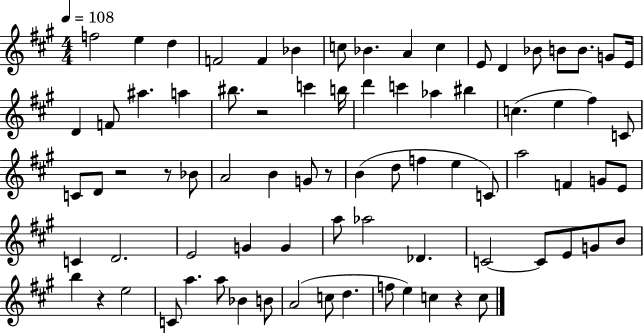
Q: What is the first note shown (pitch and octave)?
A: F5